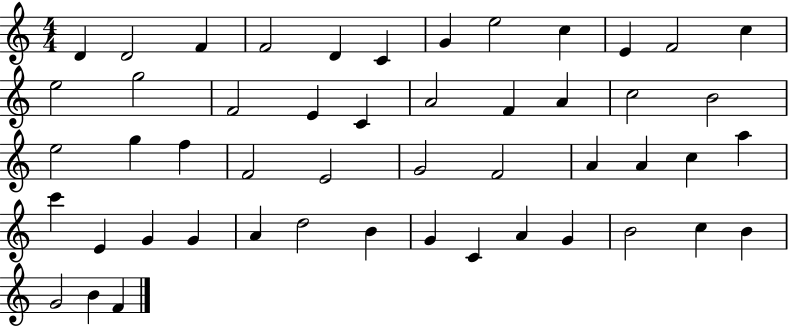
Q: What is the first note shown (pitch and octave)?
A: D4